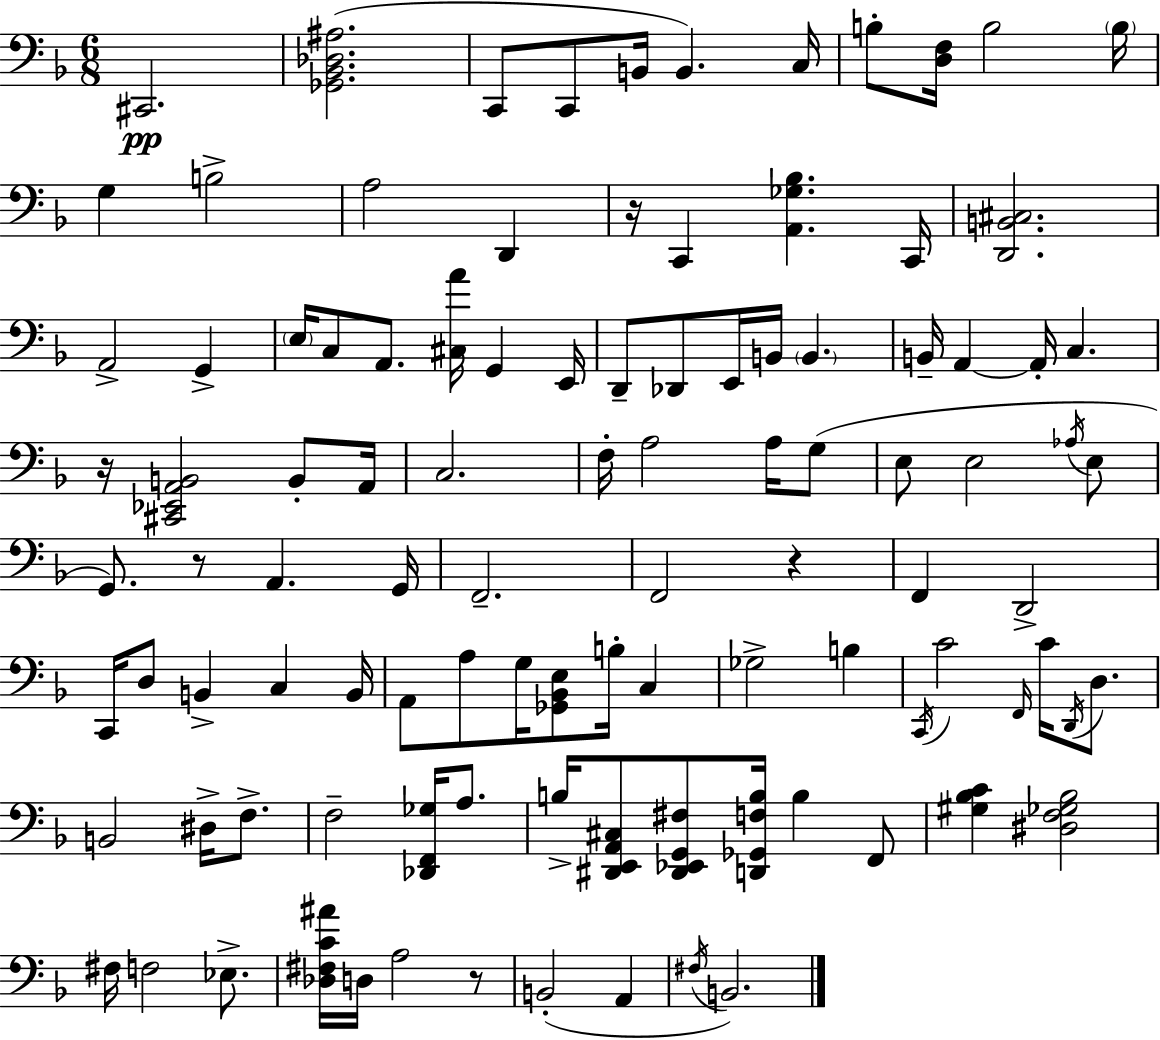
{
  \clef bass
  \numericTimeSignature
  \time 6/8
  \key f \major
  cis,2.\pp | <ges, bes, des ais>2.( | c,8 c,8 b,16 b,4.) c16 | b8-. <d f>16 b2 \parenthesize b16 | \break g4 b2-> | a2 d,4 | r16 c,4 <a, ges bes>4. c,16 | <d, b, cis>2. | \break a,2-> g,4-> | \parenthesize e16 c8 a,8. <cis a'>16 g,4 e,16 | d,8-- des,8 e,16 b,16 \parenthesize b,4. | b,16-- a,4~ a,16-. c4. | \break r16 <cis, ees, a, b,>2 b,8-. a,16 | c2. | f16-. a2 a16 g8( | e8 e2 \acciaccatura { aes16 } e8 | \break g,8.) r8 a,4. g,16 | f,2.-- | f,2 r4 | f,4 d,2-> | \break c,16 d8 b,4-> c4 b,16 | a,8 a8 g16 <ges, bes, e>8 b16-. c4 | ges2-> b4 | \acciaccatura { c,16 } c'2 \grace { f,16 } c'16 \acciaccatura { d,16 } d8. | \break b,2 dis16-> f8.-> | f2-- <des, f, ges>16 a8. | b16-> <dis, e, a, cis>8 <dis, ees, g, fis>8 <d, ges, f b>16 b4 f,8 | <gis bes c'>4 <dis f ges bes>2 | \break fis16 f2 ees8.-> | <des fis c' ais'>16 d16 a2 r8 | b,2-.( a,4 | \acciaccatura { fis16 } b,2.) | \break \bar "|."
}